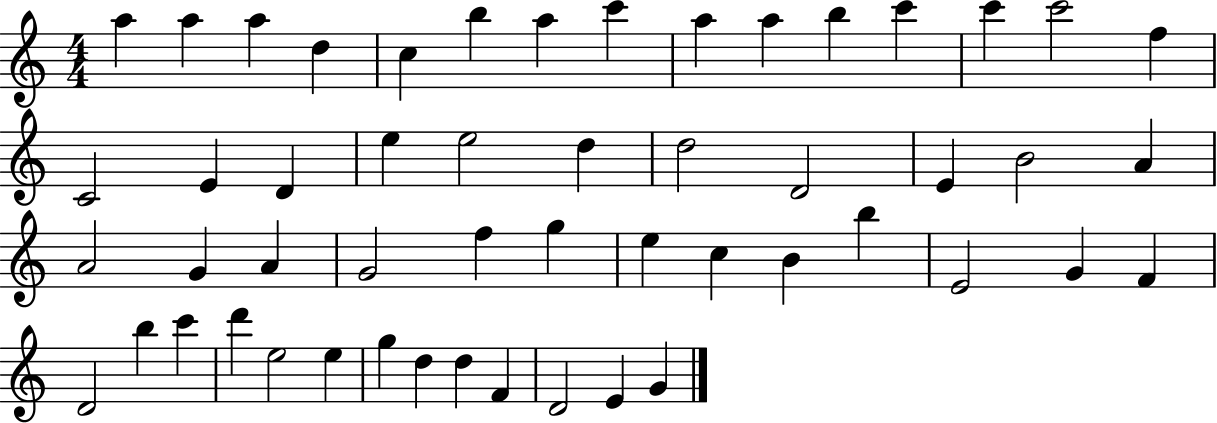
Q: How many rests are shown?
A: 0